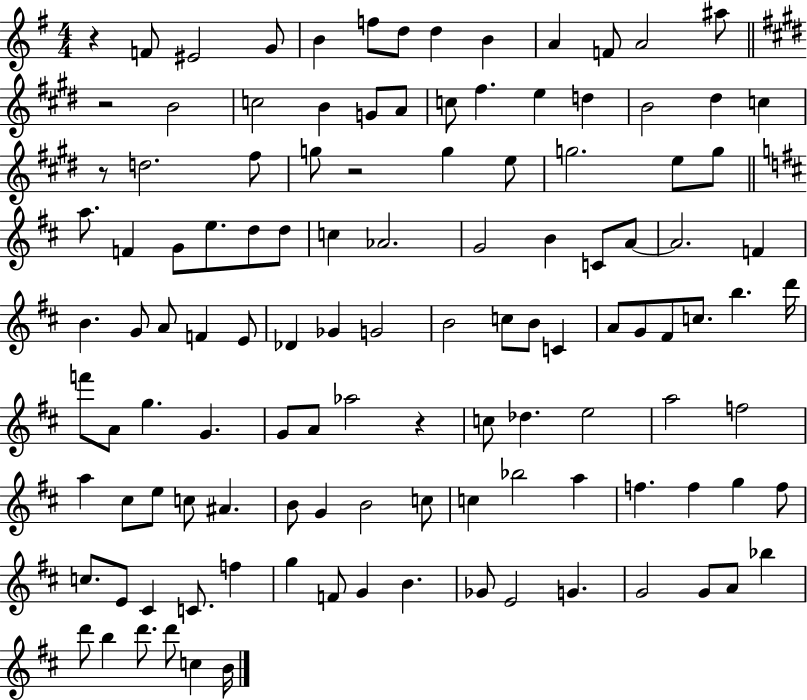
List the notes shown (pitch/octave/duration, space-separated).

R/q F4/e E#4/h G4/e B4/q F5/e D5/e D5/q B4/q A4/q F4/e A4/h A#5/e R/h B4/h C5/h B4/q G4/e A4/e C5/e F#5/q. E5/q D5/q B4/h D#5/q C5/q R/e D5/h. F#5/e G5/e R/h G5/q E5/e G5/h. E5/e G5/e A5/e. F4/q G4/e E5/e. D5/e D5/e C5/q Ab4/h. G4/h B4/q C4/e A4/e A4/h. F4/q B4/q. G4/e A4/e F4/q E4/e Db4/q Gb4/q G4/h B4/h C5/e B4/e C4/q A4/e G4/e F#4/e C5/e. B5/q. D6/s F6/e A4/e G5/q. G4/q. G4/e A4/e Ab5/h R/q C5/e Db5/q. E5/h A5/h F5/h A5/q C#5/e E5/e C5/e A#4/q. B4/e G4/q B4/h C5/e C5/q Bb5/h A5/q F5/q. F5/q G5/q F5/e C5/e. E4/e C#4/q C4/e. F5/q G5/q F4/e G4/q B4/q. Gb4/e E4/h G4/q. G4/h G4/e A4/e Bb5/q D6/e B5/q D6/e. D6/e C5/q B4/s